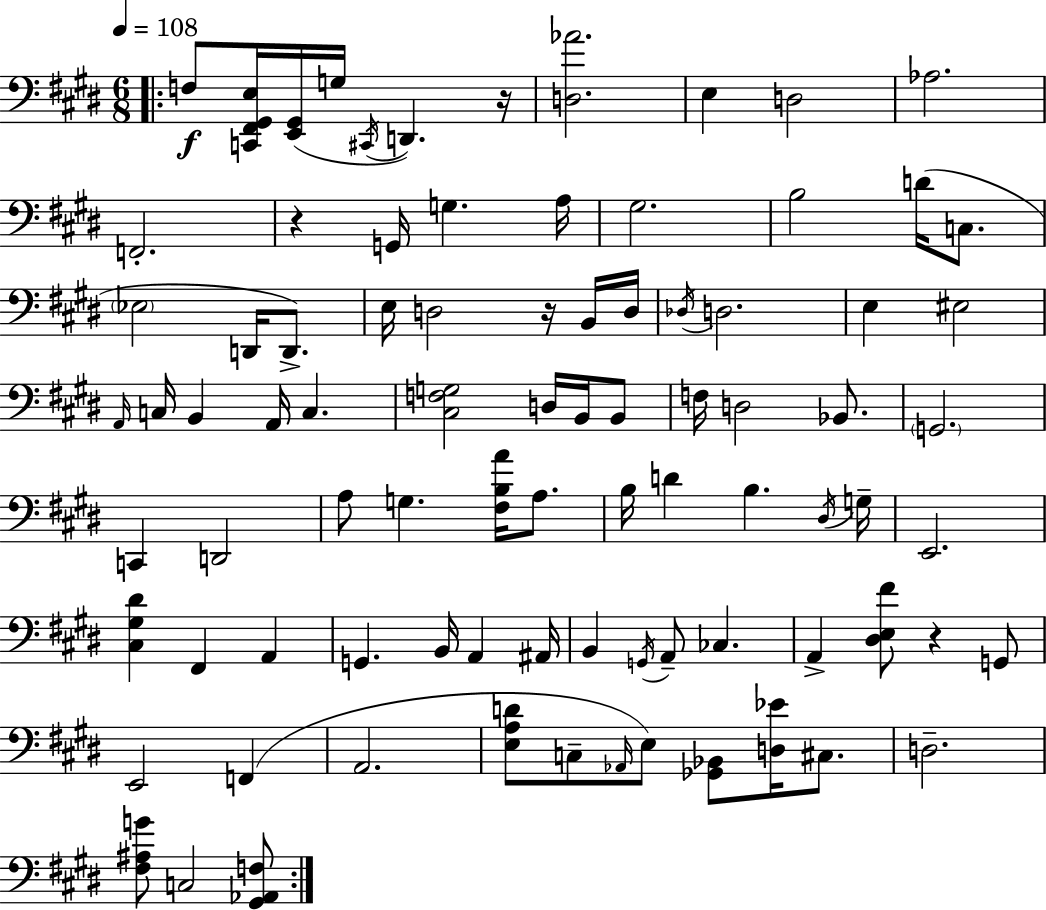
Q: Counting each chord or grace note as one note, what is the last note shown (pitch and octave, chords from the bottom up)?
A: [G#2,Ab2,F3]